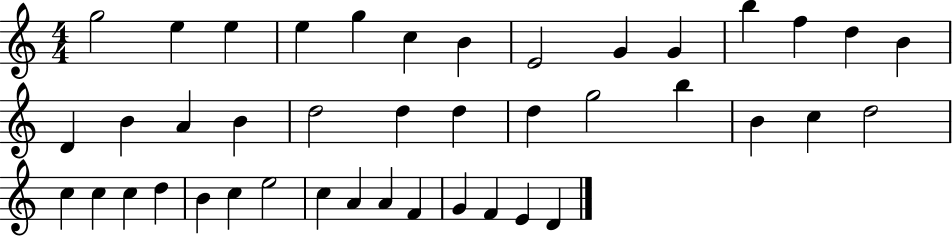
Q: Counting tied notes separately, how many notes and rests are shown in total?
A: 42